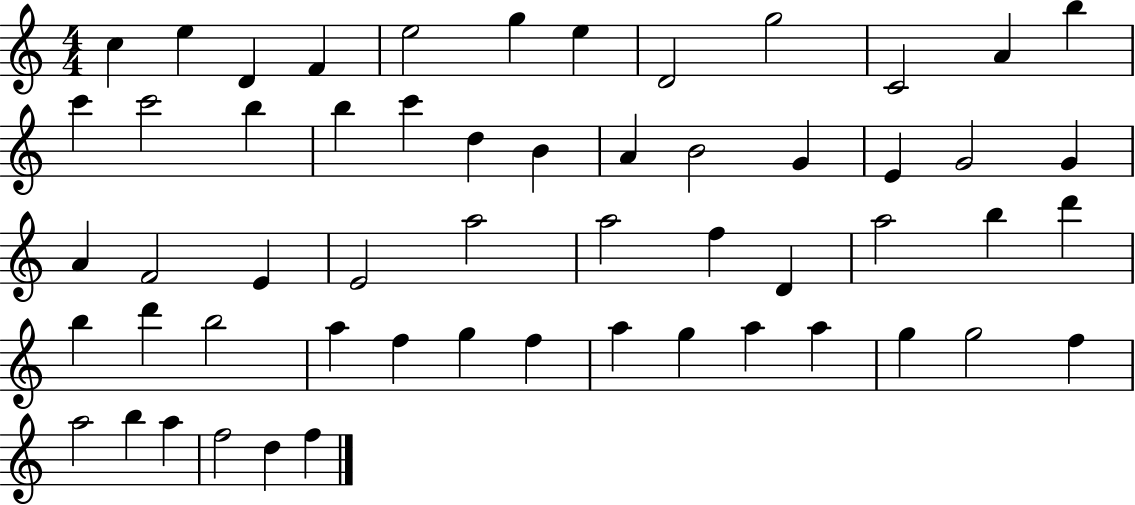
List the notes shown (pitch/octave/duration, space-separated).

C5/q E5/q D4/q F4/q E5/h G5/q E5/q D4/h G5/h C4/h A4/q B5/q C6/q C6/h B5/q B5/q C6/q D5/q B4/q A4/q B4/h G4/q E4/q G4/h G4/q A4/q F4/h E4/q E4/h A5/h A5/h F5/q D4/q A5/h B5/q D6/q B5/q D6/q B5/h A5/q F5/q G5/q F5/q A5/q G5/q A5/q A5/q G5/q G5/h F5/q A5/h B5/q A5/q F5/h D5/q F5/q